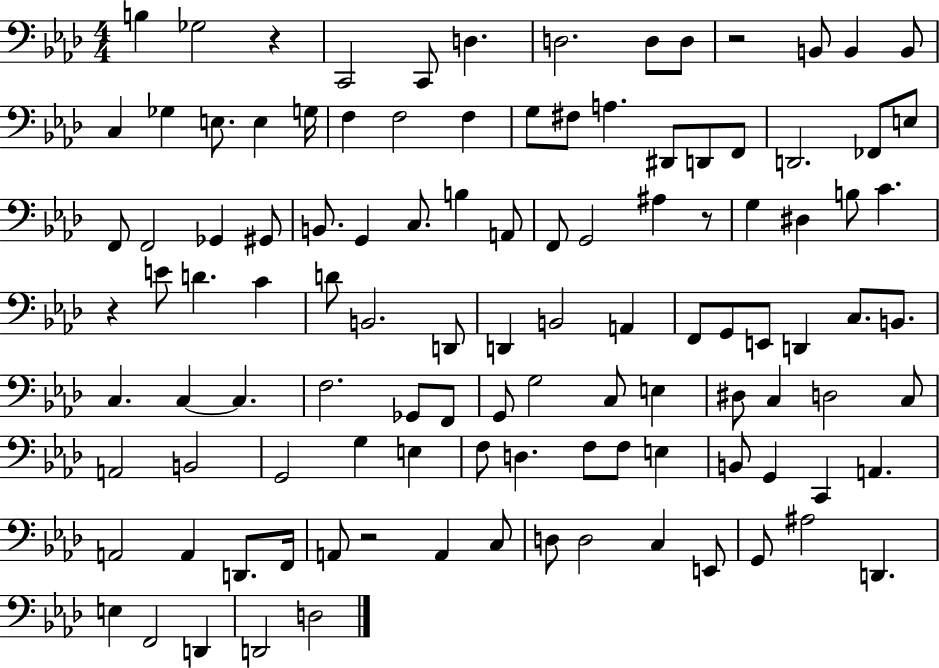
B3/q Gb3/h R/q C2/h C2/e D3/q. D3/h. D3/e D3/e R/h B2/e B2/q B2/e C3/q Gb3/q E3/e. E3/q G3/s F3/q F3/h F3/q G3/e F#3/e A3/q. D#2/e D2/e F2/e D2/h. Fb2/e E3/e F2/e F2/h Gb2/q G#2/e B2/e. G2/q C3/e. B3/q A2/e F2/e G2/h A#3/q R/e G3/q D#3/q B3/e C4/q. R/q E4/e D4/q. C4/q D4/e B2/h. D2/e D2/q B2/h A2/q F2/e G2/e E2/e D2/q C3/e. B2/e. C3/q. C3/q C3/q. F3/h. Gb2/e F2/e G2/e G3/h C3/e E3/q D#3/e C3/q D3/h C3/e A2/h B2/h G2/h G3/q E3/q F3/e D3/q. F3/e F3/e E3/q B2/e G2/q C2/q A2/q. A2/h A2/q D2/e. F2/s A2/e R/h A2/q C3/e D3/e D3/h C3/q E2/e G2/e A#3/h D2/q. E3/q F2/h D2/q D2/h D3/h